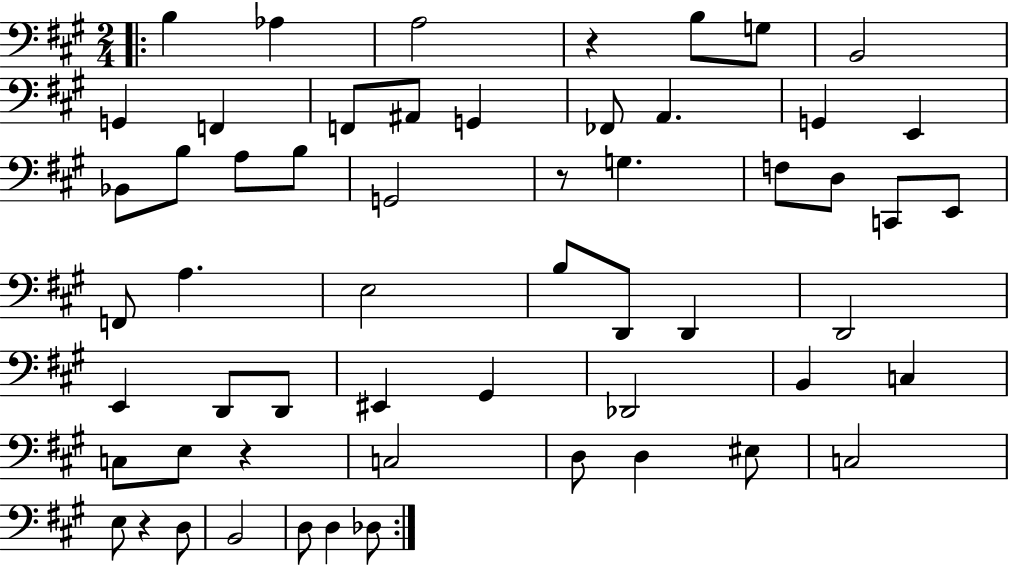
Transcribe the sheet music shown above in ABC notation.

X:1
T:
M:2/4
L:1/8
K:A clef=bass
|: B,2 _A,2 | A,4 | z2 B, =G, | B,,4 |
=G,,2 =F,,2 | =F,, ^A,, =G,,2 | _F,, A,,3 | =G,,2 E,,2 |
_B,, =B, A, =B, | =G,,4 | z =G,3 | =F, D, =C,, E,, |
=F,, A,3 | E,4 | B, D,, D,,2 | D,,4 |
E,,2 D,, D,, | ^E,,2 G,,2 | _D,,4 | B,,2 =C,2 |
=C, E, z2 | =C,4 | D, D,2 ^E, | =C,4 |
E, z2 D, | B,,4 | D, D,2 _D, :|